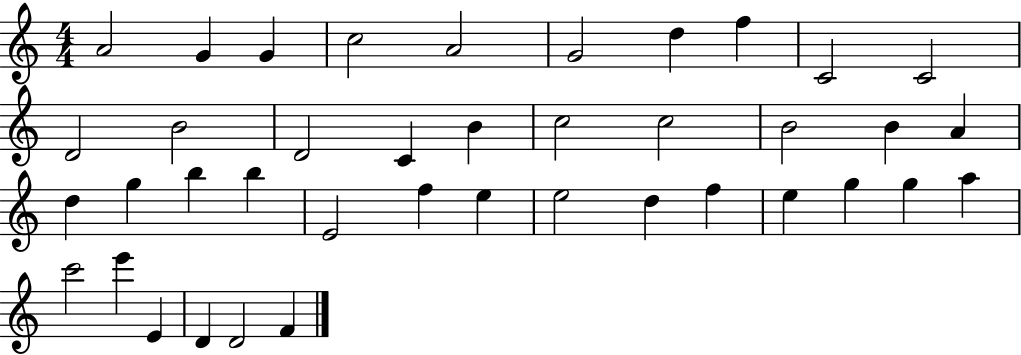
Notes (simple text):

A4/h G4/q G4/q C5/h A4/h G4/h D5/q F5/q C4/h C4/h D4/h B4/h D4/h C4/q B4/q C5/h C5/h B4/h B4/q A4/q D5/q G5/q B5/q B5/q E4/h F5/q E5/q E5/h D5/q F5/q E5/q G5/q G5/q A5/q C6/h E6/q E4/q D4/q D4/h F4/q